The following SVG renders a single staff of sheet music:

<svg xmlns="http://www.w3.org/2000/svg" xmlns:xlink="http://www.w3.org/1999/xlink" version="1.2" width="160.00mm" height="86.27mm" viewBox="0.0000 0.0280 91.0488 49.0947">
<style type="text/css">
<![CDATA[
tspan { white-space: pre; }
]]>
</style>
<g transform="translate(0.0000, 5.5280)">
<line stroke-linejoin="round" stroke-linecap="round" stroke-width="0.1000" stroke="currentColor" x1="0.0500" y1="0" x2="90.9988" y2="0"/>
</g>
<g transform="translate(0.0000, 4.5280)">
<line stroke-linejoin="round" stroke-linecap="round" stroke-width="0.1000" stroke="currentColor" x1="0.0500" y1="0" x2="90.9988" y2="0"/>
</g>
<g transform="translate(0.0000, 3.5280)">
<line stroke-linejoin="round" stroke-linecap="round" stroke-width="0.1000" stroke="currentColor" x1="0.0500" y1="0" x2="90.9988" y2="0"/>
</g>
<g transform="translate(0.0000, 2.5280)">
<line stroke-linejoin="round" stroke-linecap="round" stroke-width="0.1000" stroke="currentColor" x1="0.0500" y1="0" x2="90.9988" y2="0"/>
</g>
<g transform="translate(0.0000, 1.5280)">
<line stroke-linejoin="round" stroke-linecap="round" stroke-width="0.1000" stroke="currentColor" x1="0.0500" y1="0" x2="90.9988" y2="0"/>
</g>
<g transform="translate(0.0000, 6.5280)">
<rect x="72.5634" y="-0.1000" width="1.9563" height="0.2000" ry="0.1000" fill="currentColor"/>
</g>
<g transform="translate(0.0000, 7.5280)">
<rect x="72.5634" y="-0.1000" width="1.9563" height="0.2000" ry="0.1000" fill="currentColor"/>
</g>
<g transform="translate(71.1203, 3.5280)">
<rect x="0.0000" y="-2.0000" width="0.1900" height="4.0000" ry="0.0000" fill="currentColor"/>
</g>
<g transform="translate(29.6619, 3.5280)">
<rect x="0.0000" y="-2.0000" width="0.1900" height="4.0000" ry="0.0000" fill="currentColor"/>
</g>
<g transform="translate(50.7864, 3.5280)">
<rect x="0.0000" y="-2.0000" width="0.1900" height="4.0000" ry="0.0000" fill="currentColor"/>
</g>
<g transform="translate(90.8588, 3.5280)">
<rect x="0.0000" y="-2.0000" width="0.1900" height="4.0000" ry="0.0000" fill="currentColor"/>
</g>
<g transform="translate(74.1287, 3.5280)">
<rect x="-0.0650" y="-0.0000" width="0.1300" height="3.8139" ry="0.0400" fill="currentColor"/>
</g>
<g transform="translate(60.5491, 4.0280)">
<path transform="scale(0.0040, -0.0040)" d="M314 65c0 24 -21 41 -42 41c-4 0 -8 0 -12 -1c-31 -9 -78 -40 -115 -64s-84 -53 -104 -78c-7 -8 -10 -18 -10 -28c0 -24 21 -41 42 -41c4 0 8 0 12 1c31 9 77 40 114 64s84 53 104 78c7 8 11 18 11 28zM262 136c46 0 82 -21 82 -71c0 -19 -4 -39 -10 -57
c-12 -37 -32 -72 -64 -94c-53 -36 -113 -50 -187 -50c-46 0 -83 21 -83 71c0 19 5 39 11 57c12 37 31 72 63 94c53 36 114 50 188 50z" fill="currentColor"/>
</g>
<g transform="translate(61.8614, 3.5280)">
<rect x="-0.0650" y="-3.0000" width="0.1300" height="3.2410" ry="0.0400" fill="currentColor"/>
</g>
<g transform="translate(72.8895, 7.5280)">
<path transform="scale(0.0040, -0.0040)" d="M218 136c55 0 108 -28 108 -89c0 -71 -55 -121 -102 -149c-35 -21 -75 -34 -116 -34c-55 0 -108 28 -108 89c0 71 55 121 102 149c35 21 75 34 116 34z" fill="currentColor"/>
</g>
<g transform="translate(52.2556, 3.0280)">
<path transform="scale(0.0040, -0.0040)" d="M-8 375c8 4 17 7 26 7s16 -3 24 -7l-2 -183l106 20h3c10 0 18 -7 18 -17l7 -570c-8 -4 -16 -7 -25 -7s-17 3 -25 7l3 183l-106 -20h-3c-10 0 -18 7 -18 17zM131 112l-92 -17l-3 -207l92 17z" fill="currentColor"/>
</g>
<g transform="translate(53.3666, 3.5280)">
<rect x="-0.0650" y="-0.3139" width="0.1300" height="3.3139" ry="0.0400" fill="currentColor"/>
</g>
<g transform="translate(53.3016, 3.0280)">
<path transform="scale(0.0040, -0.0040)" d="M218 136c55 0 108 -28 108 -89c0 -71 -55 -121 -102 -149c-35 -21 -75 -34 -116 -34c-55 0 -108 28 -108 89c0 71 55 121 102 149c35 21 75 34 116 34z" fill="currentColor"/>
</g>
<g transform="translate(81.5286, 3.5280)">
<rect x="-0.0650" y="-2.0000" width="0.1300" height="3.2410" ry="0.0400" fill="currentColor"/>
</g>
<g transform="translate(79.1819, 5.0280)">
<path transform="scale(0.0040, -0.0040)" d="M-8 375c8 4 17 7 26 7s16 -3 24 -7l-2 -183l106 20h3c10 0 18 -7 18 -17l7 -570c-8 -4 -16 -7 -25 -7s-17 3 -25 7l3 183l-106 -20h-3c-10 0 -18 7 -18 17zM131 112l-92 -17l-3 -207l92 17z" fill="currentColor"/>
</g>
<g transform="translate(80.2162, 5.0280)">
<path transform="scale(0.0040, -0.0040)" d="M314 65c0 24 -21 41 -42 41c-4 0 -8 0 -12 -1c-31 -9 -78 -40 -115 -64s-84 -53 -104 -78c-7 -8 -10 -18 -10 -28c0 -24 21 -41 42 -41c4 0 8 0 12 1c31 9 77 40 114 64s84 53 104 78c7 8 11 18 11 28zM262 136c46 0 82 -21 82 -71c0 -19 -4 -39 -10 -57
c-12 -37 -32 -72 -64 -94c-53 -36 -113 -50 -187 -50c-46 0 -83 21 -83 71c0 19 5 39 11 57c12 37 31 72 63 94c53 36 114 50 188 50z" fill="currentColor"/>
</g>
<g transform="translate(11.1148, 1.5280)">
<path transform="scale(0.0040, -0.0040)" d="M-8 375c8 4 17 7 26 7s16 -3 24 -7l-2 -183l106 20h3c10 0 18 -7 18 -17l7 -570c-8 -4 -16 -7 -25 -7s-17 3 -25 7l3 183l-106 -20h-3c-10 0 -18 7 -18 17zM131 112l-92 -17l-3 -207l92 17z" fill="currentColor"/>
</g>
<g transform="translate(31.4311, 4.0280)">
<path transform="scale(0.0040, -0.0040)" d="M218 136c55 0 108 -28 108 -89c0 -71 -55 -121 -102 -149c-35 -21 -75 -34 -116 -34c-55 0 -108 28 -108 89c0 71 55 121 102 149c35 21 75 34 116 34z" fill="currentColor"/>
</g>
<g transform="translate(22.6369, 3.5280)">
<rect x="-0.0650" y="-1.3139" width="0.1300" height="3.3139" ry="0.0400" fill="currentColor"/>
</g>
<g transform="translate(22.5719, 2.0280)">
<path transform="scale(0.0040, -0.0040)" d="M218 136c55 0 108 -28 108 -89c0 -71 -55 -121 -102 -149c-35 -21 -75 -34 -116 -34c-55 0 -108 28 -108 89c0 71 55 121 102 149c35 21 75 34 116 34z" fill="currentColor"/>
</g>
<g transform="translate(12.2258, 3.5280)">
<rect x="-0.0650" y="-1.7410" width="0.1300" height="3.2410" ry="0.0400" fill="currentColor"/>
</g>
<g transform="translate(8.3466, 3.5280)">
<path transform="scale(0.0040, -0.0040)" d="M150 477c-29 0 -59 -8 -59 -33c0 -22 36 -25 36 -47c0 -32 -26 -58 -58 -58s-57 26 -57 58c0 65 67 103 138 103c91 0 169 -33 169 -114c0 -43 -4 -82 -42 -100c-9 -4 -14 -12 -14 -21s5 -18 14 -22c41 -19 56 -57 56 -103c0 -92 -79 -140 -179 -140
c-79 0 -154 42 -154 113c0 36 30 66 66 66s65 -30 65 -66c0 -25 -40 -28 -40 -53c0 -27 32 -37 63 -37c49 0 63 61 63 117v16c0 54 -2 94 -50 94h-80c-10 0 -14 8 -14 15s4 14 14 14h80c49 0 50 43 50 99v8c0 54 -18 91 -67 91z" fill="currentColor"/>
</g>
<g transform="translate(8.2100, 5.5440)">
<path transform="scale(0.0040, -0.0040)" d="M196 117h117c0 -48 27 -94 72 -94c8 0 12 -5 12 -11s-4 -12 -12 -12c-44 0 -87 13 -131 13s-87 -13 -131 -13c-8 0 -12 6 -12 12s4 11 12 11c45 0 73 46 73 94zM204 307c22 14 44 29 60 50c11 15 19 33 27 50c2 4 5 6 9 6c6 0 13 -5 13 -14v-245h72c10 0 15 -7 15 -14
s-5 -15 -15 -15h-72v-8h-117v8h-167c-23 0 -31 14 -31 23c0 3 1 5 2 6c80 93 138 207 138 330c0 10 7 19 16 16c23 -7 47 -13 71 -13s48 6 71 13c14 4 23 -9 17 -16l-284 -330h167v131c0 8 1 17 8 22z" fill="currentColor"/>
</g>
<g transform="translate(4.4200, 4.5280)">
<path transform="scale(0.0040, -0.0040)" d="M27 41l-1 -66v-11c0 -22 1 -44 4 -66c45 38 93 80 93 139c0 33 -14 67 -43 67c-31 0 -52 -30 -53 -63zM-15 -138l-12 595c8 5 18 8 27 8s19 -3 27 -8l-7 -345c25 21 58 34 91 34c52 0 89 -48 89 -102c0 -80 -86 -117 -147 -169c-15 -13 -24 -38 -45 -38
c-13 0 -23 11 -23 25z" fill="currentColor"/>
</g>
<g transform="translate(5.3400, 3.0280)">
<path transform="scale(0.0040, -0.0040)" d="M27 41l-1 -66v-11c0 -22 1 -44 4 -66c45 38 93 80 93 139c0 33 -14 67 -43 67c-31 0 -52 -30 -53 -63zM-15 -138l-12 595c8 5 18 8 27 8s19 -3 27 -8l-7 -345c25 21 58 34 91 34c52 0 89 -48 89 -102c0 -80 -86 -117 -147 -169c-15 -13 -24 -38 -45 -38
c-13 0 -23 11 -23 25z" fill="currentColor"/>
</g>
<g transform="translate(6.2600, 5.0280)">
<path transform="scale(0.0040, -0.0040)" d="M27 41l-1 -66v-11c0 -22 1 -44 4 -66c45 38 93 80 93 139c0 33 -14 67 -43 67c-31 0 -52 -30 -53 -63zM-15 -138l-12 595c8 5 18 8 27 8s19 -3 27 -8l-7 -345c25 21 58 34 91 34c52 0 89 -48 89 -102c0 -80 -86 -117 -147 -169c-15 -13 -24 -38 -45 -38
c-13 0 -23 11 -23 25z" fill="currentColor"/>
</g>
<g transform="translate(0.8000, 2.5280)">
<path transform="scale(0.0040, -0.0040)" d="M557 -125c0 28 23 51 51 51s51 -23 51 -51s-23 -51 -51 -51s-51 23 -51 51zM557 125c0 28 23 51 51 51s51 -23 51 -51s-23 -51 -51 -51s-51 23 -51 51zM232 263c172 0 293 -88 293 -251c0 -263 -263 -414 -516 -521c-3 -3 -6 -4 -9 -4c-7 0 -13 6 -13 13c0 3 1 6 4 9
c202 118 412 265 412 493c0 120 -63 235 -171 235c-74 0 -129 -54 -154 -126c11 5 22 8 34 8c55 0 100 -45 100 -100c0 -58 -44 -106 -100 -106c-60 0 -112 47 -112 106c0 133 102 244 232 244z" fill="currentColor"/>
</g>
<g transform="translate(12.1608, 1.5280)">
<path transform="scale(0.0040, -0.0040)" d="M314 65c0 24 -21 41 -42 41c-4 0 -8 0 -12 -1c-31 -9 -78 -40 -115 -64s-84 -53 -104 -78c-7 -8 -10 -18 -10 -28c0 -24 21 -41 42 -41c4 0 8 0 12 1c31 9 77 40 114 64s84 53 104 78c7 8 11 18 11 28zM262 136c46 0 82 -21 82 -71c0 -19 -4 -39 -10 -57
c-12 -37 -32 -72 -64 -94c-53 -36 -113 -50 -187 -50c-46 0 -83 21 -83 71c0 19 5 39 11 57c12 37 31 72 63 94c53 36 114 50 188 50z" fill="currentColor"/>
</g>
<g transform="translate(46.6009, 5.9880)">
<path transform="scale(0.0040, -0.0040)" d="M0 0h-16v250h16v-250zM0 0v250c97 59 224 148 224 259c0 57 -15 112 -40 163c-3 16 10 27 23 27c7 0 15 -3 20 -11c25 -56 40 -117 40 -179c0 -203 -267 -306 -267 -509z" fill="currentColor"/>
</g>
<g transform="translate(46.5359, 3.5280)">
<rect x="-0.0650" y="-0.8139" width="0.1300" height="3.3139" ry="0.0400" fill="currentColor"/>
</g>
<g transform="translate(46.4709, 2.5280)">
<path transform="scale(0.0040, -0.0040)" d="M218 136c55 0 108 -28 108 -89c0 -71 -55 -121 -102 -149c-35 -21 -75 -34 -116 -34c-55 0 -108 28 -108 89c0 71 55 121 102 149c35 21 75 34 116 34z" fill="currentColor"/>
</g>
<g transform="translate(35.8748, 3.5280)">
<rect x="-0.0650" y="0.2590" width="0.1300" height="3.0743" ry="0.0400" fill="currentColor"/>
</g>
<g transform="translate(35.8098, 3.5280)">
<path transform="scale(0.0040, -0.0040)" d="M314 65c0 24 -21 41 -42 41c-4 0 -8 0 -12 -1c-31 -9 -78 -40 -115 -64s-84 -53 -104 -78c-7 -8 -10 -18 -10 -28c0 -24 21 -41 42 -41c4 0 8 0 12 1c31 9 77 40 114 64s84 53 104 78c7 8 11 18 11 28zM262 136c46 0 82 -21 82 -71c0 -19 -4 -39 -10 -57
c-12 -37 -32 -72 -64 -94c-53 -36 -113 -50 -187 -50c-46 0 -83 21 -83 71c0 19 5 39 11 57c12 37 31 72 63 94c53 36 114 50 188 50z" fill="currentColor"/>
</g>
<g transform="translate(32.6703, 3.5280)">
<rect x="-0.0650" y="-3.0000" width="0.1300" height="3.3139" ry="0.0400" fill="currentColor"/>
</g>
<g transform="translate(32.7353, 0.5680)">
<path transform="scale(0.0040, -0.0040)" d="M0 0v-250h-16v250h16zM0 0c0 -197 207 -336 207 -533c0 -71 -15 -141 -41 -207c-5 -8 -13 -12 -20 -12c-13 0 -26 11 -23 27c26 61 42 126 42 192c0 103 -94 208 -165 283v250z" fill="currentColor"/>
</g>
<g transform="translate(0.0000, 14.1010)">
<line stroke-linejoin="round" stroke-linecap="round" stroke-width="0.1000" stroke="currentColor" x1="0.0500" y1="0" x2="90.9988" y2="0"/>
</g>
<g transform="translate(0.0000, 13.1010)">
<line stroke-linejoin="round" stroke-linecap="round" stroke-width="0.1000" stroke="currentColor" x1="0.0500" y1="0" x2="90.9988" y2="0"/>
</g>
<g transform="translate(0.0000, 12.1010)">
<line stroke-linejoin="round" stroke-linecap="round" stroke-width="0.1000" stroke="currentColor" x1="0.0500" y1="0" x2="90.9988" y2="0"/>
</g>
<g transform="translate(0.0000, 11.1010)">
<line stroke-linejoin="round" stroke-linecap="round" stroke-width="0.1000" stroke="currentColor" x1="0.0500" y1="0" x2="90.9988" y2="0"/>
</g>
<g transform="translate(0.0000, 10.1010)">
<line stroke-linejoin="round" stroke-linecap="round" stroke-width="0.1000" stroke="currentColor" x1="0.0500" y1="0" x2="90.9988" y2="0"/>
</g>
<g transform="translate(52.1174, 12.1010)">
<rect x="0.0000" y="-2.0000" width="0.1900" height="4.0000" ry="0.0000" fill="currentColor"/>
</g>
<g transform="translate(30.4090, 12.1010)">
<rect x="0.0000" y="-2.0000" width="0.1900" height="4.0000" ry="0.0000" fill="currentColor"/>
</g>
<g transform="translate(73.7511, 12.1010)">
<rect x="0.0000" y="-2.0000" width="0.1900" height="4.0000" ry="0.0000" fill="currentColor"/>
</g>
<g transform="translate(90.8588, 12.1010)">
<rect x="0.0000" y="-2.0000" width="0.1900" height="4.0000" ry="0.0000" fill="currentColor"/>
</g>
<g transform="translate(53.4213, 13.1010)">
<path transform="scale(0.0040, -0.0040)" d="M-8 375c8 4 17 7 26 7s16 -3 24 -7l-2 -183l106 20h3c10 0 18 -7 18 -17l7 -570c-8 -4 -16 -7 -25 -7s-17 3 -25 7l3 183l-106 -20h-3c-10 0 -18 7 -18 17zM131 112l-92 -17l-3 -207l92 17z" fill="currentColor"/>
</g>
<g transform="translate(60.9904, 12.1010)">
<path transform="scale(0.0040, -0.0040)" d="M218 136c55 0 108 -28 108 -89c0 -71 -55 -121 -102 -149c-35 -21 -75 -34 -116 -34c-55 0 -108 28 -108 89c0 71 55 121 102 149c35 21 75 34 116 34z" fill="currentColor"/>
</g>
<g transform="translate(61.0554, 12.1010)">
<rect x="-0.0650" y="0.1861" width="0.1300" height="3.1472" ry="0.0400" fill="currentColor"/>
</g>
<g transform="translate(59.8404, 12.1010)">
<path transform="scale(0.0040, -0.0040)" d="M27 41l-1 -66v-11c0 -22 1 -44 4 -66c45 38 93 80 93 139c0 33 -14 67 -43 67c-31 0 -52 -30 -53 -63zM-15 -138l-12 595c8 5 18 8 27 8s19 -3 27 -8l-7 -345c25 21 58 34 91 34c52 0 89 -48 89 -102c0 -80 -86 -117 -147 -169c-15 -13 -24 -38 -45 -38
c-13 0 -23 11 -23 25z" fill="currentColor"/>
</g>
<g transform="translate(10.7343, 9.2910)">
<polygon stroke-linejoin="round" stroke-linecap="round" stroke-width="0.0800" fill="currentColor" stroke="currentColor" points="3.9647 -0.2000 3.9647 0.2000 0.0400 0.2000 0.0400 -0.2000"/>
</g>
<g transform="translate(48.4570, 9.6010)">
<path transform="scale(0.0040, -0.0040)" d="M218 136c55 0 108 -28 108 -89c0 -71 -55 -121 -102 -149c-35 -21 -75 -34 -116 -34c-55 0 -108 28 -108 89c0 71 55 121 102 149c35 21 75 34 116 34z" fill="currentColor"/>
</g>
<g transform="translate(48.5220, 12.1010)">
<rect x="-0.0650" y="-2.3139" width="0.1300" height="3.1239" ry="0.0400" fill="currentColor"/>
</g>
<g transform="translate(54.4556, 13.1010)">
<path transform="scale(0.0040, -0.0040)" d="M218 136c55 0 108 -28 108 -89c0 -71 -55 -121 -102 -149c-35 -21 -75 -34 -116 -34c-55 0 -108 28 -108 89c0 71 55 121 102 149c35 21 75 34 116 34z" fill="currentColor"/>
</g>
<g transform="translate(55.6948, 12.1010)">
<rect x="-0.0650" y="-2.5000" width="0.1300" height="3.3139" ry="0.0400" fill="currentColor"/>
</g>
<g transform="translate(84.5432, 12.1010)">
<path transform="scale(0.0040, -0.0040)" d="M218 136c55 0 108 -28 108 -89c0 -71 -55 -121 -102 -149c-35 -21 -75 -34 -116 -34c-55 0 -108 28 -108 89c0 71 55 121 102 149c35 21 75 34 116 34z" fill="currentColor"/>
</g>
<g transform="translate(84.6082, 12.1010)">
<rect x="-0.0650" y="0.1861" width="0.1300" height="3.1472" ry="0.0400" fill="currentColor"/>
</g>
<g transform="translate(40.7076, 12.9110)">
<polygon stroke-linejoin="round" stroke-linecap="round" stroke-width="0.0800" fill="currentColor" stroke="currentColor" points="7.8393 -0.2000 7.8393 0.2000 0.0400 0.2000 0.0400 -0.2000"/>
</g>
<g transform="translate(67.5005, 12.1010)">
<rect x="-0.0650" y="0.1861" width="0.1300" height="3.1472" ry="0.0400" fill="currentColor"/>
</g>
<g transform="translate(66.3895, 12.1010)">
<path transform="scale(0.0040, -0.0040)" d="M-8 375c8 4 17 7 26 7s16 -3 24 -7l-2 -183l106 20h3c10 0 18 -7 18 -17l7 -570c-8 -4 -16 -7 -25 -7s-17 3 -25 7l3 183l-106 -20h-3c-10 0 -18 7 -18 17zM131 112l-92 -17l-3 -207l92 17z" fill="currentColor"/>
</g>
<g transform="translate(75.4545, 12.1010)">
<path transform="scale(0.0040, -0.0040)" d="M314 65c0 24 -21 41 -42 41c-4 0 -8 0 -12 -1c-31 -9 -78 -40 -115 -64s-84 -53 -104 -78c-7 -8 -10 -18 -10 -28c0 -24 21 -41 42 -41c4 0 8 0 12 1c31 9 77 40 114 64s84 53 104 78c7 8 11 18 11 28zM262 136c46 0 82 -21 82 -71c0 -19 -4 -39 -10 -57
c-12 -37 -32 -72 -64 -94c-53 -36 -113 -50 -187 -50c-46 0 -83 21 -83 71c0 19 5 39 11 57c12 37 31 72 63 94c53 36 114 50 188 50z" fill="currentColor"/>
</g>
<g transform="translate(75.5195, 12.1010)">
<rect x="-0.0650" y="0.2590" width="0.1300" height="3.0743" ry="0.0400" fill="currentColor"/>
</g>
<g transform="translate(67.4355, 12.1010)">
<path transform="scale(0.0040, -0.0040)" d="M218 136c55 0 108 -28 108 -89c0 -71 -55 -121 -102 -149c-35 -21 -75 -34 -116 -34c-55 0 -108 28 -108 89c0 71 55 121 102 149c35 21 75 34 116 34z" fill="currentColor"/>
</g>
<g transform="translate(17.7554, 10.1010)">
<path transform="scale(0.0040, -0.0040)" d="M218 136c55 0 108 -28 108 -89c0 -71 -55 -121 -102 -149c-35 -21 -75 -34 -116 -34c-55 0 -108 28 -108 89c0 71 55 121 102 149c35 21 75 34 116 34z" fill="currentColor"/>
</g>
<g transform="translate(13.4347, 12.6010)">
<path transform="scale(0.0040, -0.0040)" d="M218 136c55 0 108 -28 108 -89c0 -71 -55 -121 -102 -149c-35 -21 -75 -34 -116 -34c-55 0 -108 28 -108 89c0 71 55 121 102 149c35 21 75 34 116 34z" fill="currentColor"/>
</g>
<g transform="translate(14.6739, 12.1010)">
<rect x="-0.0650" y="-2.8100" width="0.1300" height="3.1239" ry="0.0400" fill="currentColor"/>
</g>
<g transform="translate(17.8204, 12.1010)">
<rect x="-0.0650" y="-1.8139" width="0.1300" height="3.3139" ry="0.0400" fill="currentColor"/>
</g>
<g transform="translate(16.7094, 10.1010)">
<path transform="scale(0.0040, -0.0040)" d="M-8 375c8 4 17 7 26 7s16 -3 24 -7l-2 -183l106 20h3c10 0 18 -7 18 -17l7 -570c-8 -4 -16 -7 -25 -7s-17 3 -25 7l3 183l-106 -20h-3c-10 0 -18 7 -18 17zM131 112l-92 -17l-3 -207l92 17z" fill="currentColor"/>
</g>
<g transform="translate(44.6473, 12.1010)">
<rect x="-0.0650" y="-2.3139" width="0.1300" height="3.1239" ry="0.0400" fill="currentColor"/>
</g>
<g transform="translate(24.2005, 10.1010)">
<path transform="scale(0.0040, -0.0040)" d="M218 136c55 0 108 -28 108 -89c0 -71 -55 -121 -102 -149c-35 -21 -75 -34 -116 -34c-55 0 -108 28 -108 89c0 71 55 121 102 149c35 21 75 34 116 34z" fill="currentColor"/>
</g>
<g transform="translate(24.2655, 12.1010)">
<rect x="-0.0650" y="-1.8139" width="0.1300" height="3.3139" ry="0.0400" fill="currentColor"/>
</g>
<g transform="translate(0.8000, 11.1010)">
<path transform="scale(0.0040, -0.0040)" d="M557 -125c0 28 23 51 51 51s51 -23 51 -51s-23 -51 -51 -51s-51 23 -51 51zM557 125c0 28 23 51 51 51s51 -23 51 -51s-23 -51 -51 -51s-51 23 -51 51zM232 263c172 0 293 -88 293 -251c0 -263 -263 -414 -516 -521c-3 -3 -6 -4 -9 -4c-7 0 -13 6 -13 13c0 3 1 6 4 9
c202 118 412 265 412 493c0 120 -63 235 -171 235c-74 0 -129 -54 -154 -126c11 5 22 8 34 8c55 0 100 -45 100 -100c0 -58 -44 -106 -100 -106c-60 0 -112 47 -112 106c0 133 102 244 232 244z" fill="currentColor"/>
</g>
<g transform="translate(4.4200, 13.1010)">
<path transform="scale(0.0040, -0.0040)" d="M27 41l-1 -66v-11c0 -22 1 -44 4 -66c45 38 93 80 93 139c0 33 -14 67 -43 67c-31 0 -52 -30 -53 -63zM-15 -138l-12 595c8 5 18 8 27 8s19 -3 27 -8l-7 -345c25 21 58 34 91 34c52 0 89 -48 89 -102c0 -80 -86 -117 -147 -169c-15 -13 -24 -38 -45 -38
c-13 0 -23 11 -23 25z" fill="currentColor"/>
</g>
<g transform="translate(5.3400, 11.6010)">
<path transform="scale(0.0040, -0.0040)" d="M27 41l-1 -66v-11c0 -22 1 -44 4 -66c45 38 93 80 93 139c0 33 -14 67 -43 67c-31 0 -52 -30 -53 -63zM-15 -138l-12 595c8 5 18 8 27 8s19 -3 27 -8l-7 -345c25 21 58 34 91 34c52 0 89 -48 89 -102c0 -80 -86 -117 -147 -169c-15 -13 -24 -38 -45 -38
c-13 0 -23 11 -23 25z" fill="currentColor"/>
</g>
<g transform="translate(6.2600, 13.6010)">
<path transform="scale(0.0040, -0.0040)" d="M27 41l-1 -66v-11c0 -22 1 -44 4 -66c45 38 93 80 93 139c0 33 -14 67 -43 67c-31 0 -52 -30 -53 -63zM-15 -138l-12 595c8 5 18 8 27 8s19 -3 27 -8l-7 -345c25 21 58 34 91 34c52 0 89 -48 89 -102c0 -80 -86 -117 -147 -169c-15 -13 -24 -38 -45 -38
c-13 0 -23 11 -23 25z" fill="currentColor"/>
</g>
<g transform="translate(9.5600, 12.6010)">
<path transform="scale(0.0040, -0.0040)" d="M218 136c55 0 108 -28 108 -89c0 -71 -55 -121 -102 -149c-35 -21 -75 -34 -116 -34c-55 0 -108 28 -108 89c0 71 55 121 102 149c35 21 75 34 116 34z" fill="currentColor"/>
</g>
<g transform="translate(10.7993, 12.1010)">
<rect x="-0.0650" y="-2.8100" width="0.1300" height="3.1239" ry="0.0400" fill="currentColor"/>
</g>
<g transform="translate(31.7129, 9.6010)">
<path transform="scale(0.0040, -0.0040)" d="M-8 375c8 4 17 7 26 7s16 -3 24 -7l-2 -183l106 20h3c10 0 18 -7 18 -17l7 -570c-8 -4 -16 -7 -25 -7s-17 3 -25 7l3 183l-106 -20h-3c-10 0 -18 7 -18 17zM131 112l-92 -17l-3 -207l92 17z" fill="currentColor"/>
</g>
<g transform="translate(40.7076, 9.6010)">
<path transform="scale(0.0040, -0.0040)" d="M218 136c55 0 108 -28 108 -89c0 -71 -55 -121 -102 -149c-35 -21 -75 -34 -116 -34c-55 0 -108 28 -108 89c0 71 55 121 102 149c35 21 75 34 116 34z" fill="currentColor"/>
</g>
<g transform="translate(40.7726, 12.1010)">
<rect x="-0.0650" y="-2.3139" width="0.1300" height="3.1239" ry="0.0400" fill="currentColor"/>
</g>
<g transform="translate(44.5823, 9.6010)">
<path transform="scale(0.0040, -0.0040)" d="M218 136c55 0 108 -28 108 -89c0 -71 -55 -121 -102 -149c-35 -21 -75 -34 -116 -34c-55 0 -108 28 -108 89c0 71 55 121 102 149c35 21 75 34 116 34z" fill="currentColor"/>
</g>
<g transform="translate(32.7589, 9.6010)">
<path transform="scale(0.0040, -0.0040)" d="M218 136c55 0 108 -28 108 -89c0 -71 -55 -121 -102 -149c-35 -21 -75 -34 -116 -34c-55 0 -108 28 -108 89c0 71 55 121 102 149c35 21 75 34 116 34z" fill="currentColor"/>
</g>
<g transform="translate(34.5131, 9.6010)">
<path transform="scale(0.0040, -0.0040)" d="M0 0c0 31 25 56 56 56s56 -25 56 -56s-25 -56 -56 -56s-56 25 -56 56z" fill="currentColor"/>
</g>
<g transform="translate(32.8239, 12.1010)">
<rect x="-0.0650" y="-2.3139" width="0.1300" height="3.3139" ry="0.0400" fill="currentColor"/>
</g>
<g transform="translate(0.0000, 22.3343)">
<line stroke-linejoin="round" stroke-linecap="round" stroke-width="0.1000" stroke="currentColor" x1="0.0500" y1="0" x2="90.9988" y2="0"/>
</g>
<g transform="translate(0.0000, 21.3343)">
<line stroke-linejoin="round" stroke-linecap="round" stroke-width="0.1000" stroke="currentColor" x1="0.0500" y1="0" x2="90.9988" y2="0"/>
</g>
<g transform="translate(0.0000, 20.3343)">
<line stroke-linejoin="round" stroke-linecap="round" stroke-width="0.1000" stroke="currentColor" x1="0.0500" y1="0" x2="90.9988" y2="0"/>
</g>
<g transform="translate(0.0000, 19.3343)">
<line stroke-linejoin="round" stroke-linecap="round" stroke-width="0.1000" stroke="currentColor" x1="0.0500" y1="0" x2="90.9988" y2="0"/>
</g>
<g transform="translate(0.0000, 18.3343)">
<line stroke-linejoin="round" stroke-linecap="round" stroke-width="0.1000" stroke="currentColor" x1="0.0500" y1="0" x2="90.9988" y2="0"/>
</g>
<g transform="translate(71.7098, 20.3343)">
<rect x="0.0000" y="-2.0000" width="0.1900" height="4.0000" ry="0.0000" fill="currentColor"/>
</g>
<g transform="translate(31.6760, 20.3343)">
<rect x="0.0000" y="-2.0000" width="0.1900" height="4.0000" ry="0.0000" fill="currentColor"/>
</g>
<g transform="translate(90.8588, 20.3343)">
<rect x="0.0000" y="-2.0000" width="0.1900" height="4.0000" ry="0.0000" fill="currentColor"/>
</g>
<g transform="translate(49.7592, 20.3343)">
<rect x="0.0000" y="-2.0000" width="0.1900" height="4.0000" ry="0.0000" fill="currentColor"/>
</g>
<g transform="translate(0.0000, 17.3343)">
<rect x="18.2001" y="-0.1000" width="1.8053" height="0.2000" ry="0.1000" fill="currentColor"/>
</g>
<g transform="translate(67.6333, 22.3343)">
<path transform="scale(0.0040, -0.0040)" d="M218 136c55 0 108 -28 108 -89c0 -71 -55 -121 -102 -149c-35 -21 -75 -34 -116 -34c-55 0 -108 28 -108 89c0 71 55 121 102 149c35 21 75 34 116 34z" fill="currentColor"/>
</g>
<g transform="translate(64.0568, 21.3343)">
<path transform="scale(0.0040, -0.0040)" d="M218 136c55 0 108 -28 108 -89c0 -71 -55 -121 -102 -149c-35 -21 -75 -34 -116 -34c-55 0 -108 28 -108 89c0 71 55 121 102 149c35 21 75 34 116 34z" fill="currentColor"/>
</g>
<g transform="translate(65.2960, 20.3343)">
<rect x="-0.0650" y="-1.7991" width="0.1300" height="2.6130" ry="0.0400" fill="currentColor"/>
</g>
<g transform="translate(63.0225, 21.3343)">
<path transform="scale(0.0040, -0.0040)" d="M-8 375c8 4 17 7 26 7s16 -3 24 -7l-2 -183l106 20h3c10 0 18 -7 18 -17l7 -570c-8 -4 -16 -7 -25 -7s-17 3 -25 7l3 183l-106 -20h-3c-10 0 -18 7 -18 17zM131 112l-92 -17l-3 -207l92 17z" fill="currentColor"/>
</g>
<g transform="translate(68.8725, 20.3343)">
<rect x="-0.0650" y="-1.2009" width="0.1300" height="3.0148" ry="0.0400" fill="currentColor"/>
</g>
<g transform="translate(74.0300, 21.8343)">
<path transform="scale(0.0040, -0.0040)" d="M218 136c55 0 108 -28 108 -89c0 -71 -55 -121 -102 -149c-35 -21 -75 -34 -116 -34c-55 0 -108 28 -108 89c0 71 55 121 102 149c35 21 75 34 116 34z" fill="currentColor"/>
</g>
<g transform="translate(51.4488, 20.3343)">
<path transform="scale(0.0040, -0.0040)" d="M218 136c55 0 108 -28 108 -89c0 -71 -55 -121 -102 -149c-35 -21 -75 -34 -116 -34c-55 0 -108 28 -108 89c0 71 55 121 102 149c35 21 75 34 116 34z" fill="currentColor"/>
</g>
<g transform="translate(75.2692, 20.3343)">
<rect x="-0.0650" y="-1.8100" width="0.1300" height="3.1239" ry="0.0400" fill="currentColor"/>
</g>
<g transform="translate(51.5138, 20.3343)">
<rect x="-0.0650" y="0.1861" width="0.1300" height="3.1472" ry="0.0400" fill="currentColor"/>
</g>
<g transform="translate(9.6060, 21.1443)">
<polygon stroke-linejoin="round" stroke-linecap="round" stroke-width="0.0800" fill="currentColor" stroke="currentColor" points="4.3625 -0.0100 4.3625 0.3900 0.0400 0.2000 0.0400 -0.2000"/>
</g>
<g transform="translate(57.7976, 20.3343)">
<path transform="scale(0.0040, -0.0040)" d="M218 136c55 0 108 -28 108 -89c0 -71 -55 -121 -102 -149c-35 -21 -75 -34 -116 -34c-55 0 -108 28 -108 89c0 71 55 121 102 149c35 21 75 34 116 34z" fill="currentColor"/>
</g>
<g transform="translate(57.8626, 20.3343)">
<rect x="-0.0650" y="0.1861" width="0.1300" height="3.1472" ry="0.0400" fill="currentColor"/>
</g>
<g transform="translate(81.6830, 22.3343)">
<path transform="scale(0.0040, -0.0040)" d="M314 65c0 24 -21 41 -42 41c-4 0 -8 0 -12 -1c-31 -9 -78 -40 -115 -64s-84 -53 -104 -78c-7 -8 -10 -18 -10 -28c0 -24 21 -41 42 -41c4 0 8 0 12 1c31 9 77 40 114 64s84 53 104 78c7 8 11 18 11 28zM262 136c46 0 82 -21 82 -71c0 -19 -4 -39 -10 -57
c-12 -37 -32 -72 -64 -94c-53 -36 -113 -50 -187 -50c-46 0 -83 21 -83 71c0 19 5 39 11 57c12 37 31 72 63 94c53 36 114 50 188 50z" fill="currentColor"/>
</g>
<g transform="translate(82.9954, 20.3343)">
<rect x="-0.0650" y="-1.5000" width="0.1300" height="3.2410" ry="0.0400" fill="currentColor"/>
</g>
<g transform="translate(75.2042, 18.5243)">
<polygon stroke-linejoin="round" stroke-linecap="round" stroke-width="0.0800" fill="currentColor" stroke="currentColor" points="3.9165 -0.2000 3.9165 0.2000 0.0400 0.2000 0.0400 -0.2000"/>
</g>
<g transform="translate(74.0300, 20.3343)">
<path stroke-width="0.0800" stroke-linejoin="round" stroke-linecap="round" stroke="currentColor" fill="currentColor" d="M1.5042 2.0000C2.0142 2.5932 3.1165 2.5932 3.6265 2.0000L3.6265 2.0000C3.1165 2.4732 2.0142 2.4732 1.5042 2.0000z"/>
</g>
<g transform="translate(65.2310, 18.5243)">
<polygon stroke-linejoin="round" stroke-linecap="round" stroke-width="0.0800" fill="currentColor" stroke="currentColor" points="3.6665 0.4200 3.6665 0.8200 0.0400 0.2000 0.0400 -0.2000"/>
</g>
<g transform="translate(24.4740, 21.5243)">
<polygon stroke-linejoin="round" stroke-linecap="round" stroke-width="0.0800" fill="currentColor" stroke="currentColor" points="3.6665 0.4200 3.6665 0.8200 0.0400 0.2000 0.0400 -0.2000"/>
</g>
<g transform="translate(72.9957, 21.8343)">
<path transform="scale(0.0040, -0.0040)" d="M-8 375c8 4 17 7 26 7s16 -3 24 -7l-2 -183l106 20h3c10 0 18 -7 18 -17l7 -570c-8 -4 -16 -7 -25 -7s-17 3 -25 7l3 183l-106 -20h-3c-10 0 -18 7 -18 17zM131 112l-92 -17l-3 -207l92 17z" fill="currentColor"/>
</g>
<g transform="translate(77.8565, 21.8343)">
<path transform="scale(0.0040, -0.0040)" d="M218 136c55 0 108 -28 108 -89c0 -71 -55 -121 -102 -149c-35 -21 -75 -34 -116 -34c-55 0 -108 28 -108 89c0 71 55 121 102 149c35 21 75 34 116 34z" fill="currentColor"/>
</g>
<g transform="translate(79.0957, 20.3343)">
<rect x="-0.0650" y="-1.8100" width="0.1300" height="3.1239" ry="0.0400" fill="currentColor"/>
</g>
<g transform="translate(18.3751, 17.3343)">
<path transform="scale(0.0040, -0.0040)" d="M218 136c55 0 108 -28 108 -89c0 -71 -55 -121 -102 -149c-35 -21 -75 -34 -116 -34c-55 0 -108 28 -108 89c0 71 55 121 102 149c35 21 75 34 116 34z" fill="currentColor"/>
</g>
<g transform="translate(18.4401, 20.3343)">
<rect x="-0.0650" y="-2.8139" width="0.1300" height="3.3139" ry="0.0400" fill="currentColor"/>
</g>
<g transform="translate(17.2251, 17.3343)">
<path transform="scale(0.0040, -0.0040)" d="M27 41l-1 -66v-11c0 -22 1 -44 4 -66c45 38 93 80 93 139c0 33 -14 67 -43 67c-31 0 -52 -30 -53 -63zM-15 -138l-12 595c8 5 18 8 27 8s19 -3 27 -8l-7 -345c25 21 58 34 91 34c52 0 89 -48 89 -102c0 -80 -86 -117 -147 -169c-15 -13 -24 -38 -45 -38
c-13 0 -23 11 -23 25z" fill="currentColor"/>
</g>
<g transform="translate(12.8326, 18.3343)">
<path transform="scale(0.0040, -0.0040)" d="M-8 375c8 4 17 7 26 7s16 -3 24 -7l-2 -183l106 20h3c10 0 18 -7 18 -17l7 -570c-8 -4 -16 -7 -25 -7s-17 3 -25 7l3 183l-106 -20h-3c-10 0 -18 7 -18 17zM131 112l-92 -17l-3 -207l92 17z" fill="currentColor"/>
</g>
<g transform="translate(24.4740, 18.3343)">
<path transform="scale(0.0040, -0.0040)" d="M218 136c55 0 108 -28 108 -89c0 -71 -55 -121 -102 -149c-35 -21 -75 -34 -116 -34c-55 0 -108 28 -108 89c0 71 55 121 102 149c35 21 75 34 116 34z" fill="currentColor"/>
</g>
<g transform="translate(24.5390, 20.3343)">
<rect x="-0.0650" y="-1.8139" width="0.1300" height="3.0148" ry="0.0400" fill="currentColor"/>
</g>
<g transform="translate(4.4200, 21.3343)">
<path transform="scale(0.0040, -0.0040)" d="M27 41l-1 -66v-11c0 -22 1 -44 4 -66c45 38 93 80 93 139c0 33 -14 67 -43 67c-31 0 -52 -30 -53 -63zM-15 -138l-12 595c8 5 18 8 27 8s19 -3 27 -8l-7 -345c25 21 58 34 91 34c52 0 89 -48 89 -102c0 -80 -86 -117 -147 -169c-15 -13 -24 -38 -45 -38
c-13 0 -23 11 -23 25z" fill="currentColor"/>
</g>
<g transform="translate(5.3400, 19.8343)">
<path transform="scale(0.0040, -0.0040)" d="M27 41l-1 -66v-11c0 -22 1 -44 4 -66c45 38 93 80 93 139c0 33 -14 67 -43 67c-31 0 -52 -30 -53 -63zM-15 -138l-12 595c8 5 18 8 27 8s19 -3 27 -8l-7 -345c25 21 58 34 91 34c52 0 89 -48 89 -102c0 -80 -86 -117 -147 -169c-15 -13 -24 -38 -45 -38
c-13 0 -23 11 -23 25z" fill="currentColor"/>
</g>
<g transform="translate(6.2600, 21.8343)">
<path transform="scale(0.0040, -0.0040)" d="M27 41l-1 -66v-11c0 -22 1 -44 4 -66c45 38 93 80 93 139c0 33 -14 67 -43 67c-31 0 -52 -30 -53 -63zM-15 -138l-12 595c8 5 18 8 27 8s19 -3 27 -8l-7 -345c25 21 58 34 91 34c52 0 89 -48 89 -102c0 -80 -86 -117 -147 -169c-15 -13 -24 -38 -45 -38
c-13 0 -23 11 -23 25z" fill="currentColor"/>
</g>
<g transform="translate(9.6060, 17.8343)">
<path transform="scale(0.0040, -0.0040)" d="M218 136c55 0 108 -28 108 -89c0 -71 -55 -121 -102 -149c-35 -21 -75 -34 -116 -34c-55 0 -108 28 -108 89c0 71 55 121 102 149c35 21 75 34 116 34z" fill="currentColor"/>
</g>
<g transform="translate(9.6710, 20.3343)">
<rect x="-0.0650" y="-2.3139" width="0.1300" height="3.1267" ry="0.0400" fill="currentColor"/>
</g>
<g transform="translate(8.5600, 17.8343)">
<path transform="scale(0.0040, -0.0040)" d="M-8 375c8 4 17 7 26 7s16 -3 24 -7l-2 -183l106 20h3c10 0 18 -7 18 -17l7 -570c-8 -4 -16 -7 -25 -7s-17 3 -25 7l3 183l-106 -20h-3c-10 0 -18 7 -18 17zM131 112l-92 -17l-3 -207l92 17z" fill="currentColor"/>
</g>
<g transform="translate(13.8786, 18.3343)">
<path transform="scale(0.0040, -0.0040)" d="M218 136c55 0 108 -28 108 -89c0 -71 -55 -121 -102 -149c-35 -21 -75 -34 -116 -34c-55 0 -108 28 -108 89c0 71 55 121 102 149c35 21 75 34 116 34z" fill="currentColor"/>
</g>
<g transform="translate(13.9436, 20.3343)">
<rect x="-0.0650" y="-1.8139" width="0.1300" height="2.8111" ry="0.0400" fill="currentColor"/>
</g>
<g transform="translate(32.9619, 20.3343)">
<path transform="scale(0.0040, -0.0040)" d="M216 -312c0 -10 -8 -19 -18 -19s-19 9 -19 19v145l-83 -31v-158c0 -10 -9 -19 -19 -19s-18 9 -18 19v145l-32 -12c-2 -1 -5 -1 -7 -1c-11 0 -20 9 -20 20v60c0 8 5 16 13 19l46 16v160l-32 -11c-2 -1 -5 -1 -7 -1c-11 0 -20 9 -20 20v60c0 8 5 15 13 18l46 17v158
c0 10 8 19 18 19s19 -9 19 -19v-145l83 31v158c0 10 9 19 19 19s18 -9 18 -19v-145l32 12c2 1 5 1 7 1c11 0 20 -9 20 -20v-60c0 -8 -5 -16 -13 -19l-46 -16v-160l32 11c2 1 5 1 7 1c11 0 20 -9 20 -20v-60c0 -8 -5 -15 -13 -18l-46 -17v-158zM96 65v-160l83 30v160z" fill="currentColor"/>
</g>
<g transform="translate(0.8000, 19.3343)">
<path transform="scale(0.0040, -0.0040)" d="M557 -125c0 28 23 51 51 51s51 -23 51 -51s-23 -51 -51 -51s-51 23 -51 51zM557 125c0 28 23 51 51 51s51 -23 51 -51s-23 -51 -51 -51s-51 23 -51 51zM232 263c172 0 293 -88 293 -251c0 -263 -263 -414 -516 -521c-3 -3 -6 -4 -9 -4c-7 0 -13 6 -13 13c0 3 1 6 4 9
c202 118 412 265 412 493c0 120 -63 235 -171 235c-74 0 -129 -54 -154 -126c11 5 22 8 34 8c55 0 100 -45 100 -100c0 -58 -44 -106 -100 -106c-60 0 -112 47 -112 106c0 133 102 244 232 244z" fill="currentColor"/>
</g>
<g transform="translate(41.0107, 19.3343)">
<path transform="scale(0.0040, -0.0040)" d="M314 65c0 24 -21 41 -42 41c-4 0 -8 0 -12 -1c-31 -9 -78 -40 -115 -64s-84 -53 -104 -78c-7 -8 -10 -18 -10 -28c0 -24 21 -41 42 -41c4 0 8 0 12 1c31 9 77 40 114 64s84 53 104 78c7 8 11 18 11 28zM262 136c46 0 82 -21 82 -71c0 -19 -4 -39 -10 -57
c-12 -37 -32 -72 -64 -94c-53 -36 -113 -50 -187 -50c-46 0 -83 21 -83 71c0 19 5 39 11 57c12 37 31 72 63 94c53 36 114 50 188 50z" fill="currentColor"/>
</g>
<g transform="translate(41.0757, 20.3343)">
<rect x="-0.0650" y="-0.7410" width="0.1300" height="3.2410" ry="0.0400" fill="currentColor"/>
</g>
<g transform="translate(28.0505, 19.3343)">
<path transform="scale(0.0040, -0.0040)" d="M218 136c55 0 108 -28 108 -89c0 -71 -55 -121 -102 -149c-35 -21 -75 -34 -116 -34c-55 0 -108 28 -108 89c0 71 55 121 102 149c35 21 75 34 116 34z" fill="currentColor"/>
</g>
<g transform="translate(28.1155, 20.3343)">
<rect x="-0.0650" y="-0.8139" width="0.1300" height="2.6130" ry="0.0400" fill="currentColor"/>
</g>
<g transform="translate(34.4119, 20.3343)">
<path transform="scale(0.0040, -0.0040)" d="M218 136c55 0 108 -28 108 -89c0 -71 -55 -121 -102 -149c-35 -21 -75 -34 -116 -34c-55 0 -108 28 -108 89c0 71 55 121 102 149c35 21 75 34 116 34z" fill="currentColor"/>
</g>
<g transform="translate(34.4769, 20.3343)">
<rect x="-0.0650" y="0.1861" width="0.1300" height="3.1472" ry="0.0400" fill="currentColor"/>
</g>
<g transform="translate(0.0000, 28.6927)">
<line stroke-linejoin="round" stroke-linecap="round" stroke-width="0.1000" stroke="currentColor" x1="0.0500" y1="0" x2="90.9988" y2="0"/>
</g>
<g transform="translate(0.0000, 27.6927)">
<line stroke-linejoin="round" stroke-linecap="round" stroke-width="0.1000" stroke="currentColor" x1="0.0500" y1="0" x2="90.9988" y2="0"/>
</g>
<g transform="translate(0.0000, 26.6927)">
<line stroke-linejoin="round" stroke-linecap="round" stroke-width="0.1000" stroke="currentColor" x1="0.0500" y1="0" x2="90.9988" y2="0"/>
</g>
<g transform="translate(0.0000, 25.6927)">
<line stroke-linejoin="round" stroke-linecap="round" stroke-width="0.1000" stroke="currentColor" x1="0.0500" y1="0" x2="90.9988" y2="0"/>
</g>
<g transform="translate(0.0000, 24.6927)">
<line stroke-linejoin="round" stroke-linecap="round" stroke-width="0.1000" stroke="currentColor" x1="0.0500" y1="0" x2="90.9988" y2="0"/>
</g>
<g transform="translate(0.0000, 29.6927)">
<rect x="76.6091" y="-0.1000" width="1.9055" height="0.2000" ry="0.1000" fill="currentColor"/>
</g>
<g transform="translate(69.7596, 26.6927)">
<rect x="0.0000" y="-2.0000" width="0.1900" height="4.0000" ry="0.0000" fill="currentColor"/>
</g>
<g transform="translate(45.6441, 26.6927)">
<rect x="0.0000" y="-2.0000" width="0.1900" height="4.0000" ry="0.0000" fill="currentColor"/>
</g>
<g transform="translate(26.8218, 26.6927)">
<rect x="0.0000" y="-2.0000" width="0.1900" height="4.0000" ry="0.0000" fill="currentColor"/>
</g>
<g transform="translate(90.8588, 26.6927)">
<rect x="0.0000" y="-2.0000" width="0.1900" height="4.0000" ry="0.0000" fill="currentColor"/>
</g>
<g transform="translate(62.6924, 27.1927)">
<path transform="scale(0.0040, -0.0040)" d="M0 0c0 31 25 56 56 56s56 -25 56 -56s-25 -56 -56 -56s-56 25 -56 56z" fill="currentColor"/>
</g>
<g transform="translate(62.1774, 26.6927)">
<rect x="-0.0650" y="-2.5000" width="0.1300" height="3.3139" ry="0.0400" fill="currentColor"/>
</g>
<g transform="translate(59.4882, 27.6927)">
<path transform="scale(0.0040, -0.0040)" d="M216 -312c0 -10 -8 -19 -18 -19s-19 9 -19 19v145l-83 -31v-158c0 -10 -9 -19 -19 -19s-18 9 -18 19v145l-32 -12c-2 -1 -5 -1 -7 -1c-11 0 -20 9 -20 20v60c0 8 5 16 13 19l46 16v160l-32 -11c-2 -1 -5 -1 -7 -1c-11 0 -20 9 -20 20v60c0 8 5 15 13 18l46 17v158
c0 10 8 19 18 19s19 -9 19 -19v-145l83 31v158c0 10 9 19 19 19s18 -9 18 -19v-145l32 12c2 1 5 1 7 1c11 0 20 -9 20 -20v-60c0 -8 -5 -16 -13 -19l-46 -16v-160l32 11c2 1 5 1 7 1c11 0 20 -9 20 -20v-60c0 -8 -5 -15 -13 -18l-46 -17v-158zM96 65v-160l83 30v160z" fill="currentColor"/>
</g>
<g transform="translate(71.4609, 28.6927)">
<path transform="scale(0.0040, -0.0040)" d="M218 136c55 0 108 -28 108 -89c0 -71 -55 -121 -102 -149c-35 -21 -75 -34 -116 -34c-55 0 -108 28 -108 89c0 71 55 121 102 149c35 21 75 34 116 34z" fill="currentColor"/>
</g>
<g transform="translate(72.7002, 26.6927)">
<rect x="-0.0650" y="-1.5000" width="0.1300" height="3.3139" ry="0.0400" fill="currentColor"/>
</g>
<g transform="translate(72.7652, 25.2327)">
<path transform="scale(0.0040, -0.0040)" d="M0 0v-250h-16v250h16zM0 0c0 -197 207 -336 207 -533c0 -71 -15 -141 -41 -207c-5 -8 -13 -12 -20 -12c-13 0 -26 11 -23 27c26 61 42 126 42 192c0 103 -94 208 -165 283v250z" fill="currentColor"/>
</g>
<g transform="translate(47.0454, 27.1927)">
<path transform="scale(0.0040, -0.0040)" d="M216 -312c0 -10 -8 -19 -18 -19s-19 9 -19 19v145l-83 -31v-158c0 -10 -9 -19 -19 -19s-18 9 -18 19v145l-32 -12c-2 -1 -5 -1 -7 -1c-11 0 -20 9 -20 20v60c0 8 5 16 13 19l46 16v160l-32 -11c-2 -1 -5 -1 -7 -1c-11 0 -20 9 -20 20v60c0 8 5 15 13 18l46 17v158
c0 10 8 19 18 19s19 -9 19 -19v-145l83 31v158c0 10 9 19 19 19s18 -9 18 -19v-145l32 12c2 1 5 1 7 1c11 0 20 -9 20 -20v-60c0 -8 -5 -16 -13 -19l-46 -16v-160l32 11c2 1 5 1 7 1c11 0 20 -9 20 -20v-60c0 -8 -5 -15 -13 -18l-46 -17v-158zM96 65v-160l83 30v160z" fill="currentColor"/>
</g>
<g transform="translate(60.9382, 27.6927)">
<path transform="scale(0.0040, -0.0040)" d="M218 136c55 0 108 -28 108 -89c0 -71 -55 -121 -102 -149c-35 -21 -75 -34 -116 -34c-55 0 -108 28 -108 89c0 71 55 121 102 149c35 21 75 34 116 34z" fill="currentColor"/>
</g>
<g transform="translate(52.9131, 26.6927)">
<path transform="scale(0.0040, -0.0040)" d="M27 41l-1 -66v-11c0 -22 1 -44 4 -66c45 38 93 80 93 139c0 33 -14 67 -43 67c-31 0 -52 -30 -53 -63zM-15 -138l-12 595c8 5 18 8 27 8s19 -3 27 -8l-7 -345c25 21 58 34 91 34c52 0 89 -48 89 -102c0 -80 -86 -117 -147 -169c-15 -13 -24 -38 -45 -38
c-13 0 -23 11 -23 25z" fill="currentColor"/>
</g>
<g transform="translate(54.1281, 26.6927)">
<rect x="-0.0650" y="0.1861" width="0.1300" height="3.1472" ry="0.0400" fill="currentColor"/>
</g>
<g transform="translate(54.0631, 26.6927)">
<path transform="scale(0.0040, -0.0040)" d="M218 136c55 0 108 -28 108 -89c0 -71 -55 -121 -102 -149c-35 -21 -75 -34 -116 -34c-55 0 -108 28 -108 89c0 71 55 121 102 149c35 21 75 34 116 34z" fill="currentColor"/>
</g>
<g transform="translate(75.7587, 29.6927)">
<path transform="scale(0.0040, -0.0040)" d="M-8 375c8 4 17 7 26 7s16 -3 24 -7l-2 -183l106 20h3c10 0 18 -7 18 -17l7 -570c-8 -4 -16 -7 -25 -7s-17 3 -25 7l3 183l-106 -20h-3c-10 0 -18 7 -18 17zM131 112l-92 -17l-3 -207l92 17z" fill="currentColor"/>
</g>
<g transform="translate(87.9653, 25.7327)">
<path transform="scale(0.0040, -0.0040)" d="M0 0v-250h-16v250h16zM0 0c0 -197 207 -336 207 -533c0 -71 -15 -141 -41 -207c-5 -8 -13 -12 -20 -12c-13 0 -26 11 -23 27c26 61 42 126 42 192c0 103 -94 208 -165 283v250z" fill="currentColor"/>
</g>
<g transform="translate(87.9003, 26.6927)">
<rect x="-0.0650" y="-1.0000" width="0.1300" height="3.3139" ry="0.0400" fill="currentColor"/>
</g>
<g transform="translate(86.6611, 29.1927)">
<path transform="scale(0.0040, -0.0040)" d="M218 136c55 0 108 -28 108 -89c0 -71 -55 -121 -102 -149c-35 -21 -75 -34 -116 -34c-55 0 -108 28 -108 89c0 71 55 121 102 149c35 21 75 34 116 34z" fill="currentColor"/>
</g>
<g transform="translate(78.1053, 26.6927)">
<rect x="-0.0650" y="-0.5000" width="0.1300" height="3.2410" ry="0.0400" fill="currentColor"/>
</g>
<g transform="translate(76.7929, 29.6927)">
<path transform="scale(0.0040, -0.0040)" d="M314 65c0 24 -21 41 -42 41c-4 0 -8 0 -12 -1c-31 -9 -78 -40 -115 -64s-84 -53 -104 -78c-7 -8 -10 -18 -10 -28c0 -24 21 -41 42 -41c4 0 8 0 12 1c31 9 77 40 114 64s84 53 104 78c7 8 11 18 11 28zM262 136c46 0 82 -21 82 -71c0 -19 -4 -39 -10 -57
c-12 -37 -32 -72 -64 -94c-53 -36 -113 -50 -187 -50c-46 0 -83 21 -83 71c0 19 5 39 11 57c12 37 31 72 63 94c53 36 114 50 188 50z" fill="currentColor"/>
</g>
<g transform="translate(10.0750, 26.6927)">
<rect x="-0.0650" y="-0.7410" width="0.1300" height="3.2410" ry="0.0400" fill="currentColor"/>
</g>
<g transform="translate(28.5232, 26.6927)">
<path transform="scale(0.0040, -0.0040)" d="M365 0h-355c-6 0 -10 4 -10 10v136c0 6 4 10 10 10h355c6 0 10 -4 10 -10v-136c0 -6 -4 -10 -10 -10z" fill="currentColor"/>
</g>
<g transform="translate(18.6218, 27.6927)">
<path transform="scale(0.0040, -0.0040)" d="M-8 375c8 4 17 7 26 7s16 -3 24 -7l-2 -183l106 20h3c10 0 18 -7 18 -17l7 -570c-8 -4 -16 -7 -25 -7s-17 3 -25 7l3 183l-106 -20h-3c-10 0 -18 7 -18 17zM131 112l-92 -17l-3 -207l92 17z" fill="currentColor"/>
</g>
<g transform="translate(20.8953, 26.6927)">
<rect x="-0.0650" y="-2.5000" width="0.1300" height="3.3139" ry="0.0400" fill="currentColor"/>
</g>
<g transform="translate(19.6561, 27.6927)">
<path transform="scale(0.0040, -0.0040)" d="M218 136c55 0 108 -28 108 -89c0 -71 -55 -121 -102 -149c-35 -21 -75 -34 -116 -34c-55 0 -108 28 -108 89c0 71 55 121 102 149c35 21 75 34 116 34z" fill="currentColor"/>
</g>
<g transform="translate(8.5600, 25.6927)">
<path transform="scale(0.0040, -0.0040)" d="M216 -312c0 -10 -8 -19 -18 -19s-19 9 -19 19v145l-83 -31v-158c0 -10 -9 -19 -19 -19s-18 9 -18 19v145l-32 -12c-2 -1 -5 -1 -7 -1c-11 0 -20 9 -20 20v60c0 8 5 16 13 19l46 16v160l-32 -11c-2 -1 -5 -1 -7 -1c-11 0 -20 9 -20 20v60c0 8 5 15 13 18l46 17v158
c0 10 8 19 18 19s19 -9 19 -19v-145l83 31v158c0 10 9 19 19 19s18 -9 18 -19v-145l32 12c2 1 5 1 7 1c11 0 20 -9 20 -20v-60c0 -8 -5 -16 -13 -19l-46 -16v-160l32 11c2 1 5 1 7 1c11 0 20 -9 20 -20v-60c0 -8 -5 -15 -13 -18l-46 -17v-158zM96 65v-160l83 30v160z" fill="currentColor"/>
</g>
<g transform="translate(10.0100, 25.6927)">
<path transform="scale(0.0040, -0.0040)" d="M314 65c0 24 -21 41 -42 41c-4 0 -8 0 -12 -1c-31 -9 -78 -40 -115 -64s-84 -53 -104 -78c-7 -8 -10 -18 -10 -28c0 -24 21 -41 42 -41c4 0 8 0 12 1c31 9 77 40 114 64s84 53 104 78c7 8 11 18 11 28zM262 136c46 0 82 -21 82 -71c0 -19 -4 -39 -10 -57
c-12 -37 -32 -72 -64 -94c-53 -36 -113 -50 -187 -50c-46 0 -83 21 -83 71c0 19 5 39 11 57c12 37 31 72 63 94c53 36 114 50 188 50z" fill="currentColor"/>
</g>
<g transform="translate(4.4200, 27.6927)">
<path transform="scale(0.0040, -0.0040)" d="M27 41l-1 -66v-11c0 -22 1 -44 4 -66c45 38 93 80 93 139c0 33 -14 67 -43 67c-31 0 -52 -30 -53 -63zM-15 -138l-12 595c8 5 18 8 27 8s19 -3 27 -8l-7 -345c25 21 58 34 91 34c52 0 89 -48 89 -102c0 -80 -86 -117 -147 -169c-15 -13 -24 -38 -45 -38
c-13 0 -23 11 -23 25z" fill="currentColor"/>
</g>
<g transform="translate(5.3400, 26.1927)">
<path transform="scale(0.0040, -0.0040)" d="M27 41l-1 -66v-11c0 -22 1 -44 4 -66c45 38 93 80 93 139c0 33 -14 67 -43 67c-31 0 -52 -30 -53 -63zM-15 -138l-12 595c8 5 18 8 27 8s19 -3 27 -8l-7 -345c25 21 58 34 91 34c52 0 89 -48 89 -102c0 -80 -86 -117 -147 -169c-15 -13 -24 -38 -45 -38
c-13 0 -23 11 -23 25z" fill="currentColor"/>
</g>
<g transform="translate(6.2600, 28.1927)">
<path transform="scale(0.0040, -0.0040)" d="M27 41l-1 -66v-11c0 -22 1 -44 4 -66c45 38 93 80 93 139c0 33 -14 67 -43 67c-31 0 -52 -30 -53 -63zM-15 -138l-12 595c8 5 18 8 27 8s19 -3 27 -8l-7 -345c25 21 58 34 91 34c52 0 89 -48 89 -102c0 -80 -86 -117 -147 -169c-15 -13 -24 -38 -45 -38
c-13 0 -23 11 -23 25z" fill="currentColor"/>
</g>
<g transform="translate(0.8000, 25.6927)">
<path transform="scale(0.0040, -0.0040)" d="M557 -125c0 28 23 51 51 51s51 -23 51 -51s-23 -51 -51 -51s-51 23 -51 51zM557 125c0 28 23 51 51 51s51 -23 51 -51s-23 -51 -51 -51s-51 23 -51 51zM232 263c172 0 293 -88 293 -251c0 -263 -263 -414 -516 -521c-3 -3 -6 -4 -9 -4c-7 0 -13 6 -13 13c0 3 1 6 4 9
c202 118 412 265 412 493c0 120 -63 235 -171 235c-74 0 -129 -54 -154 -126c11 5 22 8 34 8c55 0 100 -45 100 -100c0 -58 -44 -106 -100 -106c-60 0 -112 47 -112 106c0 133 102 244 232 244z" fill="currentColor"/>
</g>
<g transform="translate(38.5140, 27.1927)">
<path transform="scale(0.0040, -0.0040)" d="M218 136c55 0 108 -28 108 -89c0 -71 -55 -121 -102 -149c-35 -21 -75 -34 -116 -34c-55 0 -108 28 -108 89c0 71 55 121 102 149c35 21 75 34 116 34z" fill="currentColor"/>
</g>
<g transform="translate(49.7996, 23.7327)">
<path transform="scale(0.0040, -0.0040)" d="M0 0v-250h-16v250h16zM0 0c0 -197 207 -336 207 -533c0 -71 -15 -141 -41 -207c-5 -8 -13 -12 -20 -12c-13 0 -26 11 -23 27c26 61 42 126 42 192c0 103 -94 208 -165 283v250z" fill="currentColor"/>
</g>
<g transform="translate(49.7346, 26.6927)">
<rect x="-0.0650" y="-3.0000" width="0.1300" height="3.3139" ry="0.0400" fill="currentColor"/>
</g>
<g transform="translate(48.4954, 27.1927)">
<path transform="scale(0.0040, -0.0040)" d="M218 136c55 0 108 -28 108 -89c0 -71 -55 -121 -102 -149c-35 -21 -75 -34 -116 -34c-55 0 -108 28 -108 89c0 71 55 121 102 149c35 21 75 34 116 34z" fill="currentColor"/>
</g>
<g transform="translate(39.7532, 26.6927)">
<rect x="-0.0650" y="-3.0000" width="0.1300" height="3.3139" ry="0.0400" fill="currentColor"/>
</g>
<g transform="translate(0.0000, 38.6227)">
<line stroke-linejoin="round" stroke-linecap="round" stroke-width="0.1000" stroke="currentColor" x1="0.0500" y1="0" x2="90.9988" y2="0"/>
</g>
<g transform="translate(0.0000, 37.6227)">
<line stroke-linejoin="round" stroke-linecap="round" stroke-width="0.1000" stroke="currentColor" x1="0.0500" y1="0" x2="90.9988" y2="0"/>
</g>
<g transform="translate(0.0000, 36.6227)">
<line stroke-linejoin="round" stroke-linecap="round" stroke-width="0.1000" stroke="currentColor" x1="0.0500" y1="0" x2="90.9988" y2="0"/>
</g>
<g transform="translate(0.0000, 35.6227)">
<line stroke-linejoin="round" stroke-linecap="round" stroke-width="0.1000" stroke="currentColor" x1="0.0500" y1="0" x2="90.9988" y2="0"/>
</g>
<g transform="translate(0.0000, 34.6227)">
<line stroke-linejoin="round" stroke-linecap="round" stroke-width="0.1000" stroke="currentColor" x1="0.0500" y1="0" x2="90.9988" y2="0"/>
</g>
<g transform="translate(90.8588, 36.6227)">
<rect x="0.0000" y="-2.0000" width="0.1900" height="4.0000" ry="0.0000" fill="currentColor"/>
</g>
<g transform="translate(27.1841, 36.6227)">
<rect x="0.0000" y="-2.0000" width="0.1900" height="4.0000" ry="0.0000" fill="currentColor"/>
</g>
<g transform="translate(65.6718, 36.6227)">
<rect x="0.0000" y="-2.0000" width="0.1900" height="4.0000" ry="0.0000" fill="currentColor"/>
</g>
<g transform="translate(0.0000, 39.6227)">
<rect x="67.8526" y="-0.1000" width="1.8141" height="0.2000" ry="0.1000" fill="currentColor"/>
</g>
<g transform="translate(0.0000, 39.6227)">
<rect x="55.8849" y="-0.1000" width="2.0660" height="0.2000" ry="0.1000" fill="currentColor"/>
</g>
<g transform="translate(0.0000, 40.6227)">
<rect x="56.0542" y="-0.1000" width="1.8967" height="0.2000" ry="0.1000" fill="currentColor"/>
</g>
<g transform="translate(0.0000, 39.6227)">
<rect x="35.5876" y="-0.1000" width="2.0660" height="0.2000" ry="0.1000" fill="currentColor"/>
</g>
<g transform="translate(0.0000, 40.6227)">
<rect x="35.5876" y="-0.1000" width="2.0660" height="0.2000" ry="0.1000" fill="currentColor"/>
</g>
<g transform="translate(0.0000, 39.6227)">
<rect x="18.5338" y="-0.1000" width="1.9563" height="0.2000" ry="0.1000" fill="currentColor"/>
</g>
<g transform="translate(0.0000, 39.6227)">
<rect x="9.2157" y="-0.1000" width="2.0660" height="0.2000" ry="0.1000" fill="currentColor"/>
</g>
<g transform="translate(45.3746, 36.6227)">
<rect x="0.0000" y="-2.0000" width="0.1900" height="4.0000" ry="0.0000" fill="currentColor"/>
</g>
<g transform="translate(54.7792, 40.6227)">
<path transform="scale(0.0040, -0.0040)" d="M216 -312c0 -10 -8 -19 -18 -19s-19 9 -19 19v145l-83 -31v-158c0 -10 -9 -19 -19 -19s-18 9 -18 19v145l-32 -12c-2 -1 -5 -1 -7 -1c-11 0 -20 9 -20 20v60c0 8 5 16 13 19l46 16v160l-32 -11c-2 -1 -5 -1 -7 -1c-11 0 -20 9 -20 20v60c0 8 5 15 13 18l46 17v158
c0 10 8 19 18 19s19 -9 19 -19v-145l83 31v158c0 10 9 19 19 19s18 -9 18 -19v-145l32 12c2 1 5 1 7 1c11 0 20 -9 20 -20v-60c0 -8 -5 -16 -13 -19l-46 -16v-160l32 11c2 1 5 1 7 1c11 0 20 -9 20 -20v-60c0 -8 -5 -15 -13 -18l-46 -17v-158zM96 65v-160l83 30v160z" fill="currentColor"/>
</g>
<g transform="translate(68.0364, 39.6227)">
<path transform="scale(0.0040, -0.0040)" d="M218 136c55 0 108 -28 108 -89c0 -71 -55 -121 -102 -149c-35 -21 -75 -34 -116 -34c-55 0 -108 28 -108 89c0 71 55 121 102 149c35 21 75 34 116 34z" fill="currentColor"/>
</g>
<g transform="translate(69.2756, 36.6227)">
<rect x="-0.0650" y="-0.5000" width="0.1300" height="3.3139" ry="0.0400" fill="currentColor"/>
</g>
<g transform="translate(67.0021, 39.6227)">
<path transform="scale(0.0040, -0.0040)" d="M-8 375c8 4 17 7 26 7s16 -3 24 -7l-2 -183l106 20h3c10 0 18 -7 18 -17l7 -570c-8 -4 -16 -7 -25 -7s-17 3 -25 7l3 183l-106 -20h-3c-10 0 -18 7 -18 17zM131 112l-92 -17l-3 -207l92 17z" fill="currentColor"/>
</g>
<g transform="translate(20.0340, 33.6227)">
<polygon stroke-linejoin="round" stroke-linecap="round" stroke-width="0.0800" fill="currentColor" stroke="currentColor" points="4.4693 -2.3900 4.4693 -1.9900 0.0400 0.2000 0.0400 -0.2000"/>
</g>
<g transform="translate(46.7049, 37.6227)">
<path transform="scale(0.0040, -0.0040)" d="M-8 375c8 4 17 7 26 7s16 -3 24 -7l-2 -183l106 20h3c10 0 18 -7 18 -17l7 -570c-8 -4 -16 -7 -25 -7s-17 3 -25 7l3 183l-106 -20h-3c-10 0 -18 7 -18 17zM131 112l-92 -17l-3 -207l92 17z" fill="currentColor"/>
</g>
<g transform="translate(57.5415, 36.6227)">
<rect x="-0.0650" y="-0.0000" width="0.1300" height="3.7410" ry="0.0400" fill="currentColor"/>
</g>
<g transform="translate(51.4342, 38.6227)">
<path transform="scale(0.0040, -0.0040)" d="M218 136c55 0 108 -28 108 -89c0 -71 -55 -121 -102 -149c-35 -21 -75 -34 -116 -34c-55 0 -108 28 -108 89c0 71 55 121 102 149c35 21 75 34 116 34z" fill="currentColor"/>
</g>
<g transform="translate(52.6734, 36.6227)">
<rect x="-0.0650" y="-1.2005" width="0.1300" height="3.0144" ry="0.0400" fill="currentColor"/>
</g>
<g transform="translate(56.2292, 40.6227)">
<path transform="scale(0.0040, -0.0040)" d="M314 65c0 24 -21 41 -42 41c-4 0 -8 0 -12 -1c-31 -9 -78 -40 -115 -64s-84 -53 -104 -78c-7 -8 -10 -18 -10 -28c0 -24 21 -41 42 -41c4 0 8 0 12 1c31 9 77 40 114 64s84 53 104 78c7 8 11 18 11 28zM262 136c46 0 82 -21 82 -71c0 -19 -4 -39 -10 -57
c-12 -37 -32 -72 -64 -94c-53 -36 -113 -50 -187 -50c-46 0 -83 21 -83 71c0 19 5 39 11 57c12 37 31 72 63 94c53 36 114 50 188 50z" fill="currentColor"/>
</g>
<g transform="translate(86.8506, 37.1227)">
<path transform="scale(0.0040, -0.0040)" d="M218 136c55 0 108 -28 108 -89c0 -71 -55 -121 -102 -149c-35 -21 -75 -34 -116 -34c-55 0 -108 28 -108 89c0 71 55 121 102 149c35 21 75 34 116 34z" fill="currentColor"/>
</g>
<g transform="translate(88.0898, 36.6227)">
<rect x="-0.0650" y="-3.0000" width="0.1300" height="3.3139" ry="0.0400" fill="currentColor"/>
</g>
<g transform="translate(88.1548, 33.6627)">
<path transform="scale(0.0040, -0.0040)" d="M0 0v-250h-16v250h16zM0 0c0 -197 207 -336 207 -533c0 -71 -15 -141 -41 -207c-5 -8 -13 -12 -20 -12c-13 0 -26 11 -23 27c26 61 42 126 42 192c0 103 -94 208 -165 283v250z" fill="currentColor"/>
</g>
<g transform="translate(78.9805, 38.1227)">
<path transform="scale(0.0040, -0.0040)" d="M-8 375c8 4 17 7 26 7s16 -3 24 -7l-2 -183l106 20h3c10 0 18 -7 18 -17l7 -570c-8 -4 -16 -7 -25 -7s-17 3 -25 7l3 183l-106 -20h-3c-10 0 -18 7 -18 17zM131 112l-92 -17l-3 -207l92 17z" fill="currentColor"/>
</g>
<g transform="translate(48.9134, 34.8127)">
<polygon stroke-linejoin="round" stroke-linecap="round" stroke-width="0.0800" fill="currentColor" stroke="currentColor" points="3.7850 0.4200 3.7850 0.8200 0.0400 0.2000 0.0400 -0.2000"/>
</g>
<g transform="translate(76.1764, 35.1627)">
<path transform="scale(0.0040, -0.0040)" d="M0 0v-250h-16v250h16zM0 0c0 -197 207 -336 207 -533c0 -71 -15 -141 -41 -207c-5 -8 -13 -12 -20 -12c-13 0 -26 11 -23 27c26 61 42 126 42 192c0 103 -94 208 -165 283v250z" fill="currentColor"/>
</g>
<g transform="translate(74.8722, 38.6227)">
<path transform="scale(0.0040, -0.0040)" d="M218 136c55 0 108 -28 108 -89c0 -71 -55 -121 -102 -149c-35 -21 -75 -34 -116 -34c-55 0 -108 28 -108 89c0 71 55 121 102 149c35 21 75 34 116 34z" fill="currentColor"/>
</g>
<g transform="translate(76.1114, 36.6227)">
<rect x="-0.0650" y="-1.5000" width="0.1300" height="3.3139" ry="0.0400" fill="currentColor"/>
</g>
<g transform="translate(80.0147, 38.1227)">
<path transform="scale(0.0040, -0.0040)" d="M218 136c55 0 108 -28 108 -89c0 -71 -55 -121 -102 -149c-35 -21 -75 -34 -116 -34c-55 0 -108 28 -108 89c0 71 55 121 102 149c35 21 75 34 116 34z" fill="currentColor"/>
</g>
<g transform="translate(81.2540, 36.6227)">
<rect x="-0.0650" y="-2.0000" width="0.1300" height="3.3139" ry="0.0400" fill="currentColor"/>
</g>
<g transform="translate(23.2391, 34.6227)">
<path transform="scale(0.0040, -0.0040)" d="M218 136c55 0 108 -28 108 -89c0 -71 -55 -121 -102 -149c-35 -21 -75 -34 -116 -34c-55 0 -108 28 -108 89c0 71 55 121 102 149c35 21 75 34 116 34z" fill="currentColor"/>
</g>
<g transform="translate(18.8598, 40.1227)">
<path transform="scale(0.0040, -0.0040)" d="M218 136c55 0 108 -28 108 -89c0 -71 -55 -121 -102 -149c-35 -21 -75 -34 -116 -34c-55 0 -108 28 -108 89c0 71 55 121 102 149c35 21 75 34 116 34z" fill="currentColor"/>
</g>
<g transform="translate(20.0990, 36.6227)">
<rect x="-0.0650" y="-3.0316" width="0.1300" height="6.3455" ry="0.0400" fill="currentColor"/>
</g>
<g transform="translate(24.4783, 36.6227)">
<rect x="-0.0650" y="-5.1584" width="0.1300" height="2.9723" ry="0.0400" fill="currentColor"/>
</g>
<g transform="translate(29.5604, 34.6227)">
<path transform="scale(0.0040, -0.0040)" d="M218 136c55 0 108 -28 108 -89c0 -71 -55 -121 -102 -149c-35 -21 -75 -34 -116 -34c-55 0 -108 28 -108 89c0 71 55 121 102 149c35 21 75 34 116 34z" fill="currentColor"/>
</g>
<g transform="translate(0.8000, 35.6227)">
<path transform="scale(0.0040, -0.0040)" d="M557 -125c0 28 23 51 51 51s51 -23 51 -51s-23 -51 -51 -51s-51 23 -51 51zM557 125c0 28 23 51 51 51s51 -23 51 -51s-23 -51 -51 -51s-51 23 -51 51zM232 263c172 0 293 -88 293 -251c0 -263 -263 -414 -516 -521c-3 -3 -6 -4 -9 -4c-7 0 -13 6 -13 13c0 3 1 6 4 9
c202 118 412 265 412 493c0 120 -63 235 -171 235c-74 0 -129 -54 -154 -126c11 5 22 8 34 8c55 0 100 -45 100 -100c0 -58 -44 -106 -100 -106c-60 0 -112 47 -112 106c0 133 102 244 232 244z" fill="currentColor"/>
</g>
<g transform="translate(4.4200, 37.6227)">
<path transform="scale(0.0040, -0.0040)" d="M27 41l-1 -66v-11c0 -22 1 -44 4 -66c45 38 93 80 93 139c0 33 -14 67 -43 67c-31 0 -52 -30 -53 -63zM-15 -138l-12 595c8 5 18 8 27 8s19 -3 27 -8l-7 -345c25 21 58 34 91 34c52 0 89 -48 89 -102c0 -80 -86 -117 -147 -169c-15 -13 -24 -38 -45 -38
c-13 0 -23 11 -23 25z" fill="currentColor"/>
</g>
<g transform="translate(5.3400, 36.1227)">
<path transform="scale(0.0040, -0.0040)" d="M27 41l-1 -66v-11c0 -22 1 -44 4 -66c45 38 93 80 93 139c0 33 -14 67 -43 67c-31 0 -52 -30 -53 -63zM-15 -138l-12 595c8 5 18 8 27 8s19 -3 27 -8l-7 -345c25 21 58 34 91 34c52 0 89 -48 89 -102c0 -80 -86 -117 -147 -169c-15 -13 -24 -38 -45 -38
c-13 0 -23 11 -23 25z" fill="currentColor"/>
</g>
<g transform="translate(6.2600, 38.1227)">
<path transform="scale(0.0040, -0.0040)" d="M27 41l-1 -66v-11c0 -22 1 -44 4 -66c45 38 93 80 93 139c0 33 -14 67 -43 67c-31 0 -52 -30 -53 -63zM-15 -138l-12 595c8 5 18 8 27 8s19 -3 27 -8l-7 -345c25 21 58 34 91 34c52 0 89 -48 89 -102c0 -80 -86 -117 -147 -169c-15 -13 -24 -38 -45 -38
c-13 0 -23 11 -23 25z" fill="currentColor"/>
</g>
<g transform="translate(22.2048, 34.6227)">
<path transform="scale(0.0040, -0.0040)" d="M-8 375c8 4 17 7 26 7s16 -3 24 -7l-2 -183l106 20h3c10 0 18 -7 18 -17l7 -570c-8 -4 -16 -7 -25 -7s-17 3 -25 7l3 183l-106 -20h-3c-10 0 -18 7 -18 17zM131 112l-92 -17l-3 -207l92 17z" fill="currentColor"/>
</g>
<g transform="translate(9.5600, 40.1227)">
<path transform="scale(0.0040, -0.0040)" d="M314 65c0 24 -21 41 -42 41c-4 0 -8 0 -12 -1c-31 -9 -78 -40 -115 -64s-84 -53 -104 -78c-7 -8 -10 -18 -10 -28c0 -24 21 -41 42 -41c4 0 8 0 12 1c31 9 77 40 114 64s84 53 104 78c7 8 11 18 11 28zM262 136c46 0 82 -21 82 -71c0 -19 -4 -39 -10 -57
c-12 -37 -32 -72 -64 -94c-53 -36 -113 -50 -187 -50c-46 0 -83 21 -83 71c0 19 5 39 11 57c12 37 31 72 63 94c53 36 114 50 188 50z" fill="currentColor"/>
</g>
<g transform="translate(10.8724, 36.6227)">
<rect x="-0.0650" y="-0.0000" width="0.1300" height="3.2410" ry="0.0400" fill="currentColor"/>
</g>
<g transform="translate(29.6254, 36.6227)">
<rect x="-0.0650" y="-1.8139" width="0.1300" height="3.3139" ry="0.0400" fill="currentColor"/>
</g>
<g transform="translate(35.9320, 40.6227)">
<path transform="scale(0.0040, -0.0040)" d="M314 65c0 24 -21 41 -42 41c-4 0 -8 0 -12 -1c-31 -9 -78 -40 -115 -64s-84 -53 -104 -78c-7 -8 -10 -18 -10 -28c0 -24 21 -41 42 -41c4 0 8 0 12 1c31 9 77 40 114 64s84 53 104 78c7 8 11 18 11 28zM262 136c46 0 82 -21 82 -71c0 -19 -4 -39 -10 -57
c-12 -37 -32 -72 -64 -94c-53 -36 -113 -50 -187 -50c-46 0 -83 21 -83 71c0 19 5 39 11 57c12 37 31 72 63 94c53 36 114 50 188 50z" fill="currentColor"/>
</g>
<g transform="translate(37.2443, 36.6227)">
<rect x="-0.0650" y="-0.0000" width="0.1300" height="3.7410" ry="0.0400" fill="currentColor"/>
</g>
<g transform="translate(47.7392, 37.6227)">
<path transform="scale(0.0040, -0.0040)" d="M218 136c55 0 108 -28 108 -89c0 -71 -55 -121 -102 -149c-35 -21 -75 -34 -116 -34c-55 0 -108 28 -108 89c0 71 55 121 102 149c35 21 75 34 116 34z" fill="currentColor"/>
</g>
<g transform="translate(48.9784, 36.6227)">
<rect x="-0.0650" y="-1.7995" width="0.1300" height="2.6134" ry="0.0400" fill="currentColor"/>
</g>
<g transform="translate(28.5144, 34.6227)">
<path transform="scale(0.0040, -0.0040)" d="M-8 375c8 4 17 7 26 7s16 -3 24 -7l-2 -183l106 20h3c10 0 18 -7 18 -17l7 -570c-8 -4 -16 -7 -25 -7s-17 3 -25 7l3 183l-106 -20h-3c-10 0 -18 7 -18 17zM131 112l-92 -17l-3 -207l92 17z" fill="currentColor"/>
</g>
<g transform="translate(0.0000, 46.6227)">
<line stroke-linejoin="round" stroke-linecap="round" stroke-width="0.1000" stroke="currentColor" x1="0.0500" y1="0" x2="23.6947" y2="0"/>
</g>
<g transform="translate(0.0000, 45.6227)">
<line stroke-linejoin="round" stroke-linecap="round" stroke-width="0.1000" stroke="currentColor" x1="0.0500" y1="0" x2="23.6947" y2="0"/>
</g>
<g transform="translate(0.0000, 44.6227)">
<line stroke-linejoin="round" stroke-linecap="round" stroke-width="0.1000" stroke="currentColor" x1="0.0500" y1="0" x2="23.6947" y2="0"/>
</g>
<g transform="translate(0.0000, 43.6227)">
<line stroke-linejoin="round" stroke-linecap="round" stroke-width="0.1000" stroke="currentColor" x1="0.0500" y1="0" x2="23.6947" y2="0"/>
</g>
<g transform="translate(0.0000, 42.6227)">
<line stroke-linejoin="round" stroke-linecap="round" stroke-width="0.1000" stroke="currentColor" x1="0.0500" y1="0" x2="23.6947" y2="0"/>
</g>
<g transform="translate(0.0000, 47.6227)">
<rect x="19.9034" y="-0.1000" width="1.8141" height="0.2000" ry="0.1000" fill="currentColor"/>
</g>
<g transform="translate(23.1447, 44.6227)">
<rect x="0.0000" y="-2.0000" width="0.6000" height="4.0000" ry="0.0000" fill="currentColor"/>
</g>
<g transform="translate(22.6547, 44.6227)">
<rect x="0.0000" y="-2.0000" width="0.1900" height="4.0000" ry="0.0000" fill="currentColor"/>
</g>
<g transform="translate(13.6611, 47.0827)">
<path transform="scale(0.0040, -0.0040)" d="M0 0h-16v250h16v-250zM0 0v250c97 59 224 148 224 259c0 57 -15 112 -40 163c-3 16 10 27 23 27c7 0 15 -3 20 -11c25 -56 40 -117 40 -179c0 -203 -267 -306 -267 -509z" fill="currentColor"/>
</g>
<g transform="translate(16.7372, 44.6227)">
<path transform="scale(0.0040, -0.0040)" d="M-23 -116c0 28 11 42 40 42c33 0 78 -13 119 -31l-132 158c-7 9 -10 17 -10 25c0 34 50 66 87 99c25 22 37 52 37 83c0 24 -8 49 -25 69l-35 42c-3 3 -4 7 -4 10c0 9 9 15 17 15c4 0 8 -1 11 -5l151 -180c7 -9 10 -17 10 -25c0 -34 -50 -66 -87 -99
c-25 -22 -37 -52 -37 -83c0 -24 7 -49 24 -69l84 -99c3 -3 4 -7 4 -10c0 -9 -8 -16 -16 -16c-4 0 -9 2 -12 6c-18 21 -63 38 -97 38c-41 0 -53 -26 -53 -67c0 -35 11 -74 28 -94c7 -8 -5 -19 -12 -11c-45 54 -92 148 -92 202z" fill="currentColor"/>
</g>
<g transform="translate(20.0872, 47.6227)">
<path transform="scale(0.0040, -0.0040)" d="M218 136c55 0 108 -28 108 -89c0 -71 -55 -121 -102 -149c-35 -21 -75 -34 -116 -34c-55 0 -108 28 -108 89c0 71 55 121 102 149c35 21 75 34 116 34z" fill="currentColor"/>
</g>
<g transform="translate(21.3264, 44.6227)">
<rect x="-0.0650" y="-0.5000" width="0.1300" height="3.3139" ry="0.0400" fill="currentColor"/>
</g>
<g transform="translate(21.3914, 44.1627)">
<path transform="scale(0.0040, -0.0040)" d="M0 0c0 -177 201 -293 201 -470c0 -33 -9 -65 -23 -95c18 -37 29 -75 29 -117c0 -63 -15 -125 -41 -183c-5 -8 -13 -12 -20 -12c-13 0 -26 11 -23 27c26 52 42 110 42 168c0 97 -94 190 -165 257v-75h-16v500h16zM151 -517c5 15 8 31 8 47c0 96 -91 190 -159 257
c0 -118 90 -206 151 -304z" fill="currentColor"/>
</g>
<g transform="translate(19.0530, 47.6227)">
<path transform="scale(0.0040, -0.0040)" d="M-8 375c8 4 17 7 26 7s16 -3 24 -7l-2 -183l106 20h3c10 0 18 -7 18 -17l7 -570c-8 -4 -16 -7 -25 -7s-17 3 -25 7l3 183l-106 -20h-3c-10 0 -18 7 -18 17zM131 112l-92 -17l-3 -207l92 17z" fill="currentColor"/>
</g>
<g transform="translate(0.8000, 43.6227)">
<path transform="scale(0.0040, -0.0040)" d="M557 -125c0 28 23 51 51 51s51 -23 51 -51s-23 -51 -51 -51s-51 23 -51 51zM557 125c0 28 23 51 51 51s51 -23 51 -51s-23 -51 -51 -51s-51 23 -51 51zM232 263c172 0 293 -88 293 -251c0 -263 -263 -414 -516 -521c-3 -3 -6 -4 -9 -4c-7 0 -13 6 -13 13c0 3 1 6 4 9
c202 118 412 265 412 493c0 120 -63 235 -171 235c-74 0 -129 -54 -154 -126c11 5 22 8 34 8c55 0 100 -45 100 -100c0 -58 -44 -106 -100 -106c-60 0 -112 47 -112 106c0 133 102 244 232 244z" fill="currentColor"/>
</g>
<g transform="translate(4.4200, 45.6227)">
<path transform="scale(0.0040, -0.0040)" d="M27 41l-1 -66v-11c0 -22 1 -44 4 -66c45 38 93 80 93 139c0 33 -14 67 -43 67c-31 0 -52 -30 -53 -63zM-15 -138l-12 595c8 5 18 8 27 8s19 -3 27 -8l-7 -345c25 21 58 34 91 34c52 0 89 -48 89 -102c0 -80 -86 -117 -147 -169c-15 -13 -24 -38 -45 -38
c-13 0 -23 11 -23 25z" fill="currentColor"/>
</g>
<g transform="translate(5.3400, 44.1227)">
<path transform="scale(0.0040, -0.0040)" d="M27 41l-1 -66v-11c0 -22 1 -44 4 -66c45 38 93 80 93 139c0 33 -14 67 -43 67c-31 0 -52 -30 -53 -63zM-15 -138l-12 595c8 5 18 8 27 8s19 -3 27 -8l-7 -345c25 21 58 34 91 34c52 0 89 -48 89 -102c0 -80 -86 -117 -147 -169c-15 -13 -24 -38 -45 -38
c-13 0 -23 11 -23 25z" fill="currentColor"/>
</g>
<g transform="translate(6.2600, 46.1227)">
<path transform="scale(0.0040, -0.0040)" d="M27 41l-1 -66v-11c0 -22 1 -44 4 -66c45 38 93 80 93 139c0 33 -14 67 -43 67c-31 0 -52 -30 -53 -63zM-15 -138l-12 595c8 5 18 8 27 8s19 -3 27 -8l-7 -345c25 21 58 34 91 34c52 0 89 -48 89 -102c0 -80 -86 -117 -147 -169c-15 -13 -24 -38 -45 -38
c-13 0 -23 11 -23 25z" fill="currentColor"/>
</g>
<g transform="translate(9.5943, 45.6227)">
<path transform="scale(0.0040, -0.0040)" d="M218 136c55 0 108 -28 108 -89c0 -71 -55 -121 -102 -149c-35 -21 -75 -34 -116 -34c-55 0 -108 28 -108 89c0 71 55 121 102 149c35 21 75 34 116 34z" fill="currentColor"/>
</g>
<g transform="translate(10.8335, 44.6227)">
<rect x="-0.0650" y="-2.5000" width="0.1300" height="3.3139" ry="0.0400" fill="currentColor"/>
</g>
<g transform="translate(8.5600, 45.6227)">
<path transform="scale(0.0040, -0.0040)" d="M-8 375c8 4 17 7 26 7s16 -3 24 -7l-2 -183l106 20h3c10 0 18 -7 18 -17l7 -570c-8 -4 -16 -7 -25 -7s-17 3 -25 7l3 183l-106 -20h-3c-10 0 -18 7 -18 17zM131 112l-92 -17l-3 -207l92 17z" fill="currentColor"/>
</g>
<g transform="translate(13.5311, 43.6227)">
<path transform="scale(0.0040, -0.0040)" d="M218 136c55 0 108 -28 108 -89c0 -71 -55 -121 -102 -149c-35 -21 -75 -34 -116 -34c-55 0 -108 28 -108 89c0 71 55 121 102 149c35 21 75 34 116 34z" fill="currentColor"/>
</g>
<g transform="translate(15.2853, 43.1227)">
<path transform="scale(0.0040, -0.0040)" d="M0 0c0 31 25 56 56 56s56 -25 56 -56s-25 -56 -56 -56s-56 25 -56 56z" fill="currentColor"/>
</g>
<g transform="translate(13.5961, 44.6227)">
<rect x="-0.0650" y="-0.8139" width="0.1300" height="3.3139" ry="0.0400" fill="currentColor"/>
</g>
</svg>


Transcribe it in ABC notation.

X:1
T:
M:3/4
L:1/8
K:Eb clef=bass
=A,4 G,2 | C, D,4 F, | =E,2 C,4 | C,,2 =A,,4 |
C, C, =A,2 =A,2 | =B,3 =B, =B, =B, | =B,,2 _D,2 =D,2 | D,4 D,2 |
=B, =A, _C2 =A, F, | ^D,2 F,4 | D,2 D,2 =B,, G,, | =A,,- =A,, G,,4 |
^F,4 =B,,2 | z4 C,2 | ^C, _D,2 ^B,,3 | G,, =E,,4 F,, |
D,,4 D,, =A, | =A,2 C,,4 | =B,, G,, ^C,,4 | =E,,2 G,, =A,,2 C, |
=B,,2 F,3/2 z2 =E,,/2 |]